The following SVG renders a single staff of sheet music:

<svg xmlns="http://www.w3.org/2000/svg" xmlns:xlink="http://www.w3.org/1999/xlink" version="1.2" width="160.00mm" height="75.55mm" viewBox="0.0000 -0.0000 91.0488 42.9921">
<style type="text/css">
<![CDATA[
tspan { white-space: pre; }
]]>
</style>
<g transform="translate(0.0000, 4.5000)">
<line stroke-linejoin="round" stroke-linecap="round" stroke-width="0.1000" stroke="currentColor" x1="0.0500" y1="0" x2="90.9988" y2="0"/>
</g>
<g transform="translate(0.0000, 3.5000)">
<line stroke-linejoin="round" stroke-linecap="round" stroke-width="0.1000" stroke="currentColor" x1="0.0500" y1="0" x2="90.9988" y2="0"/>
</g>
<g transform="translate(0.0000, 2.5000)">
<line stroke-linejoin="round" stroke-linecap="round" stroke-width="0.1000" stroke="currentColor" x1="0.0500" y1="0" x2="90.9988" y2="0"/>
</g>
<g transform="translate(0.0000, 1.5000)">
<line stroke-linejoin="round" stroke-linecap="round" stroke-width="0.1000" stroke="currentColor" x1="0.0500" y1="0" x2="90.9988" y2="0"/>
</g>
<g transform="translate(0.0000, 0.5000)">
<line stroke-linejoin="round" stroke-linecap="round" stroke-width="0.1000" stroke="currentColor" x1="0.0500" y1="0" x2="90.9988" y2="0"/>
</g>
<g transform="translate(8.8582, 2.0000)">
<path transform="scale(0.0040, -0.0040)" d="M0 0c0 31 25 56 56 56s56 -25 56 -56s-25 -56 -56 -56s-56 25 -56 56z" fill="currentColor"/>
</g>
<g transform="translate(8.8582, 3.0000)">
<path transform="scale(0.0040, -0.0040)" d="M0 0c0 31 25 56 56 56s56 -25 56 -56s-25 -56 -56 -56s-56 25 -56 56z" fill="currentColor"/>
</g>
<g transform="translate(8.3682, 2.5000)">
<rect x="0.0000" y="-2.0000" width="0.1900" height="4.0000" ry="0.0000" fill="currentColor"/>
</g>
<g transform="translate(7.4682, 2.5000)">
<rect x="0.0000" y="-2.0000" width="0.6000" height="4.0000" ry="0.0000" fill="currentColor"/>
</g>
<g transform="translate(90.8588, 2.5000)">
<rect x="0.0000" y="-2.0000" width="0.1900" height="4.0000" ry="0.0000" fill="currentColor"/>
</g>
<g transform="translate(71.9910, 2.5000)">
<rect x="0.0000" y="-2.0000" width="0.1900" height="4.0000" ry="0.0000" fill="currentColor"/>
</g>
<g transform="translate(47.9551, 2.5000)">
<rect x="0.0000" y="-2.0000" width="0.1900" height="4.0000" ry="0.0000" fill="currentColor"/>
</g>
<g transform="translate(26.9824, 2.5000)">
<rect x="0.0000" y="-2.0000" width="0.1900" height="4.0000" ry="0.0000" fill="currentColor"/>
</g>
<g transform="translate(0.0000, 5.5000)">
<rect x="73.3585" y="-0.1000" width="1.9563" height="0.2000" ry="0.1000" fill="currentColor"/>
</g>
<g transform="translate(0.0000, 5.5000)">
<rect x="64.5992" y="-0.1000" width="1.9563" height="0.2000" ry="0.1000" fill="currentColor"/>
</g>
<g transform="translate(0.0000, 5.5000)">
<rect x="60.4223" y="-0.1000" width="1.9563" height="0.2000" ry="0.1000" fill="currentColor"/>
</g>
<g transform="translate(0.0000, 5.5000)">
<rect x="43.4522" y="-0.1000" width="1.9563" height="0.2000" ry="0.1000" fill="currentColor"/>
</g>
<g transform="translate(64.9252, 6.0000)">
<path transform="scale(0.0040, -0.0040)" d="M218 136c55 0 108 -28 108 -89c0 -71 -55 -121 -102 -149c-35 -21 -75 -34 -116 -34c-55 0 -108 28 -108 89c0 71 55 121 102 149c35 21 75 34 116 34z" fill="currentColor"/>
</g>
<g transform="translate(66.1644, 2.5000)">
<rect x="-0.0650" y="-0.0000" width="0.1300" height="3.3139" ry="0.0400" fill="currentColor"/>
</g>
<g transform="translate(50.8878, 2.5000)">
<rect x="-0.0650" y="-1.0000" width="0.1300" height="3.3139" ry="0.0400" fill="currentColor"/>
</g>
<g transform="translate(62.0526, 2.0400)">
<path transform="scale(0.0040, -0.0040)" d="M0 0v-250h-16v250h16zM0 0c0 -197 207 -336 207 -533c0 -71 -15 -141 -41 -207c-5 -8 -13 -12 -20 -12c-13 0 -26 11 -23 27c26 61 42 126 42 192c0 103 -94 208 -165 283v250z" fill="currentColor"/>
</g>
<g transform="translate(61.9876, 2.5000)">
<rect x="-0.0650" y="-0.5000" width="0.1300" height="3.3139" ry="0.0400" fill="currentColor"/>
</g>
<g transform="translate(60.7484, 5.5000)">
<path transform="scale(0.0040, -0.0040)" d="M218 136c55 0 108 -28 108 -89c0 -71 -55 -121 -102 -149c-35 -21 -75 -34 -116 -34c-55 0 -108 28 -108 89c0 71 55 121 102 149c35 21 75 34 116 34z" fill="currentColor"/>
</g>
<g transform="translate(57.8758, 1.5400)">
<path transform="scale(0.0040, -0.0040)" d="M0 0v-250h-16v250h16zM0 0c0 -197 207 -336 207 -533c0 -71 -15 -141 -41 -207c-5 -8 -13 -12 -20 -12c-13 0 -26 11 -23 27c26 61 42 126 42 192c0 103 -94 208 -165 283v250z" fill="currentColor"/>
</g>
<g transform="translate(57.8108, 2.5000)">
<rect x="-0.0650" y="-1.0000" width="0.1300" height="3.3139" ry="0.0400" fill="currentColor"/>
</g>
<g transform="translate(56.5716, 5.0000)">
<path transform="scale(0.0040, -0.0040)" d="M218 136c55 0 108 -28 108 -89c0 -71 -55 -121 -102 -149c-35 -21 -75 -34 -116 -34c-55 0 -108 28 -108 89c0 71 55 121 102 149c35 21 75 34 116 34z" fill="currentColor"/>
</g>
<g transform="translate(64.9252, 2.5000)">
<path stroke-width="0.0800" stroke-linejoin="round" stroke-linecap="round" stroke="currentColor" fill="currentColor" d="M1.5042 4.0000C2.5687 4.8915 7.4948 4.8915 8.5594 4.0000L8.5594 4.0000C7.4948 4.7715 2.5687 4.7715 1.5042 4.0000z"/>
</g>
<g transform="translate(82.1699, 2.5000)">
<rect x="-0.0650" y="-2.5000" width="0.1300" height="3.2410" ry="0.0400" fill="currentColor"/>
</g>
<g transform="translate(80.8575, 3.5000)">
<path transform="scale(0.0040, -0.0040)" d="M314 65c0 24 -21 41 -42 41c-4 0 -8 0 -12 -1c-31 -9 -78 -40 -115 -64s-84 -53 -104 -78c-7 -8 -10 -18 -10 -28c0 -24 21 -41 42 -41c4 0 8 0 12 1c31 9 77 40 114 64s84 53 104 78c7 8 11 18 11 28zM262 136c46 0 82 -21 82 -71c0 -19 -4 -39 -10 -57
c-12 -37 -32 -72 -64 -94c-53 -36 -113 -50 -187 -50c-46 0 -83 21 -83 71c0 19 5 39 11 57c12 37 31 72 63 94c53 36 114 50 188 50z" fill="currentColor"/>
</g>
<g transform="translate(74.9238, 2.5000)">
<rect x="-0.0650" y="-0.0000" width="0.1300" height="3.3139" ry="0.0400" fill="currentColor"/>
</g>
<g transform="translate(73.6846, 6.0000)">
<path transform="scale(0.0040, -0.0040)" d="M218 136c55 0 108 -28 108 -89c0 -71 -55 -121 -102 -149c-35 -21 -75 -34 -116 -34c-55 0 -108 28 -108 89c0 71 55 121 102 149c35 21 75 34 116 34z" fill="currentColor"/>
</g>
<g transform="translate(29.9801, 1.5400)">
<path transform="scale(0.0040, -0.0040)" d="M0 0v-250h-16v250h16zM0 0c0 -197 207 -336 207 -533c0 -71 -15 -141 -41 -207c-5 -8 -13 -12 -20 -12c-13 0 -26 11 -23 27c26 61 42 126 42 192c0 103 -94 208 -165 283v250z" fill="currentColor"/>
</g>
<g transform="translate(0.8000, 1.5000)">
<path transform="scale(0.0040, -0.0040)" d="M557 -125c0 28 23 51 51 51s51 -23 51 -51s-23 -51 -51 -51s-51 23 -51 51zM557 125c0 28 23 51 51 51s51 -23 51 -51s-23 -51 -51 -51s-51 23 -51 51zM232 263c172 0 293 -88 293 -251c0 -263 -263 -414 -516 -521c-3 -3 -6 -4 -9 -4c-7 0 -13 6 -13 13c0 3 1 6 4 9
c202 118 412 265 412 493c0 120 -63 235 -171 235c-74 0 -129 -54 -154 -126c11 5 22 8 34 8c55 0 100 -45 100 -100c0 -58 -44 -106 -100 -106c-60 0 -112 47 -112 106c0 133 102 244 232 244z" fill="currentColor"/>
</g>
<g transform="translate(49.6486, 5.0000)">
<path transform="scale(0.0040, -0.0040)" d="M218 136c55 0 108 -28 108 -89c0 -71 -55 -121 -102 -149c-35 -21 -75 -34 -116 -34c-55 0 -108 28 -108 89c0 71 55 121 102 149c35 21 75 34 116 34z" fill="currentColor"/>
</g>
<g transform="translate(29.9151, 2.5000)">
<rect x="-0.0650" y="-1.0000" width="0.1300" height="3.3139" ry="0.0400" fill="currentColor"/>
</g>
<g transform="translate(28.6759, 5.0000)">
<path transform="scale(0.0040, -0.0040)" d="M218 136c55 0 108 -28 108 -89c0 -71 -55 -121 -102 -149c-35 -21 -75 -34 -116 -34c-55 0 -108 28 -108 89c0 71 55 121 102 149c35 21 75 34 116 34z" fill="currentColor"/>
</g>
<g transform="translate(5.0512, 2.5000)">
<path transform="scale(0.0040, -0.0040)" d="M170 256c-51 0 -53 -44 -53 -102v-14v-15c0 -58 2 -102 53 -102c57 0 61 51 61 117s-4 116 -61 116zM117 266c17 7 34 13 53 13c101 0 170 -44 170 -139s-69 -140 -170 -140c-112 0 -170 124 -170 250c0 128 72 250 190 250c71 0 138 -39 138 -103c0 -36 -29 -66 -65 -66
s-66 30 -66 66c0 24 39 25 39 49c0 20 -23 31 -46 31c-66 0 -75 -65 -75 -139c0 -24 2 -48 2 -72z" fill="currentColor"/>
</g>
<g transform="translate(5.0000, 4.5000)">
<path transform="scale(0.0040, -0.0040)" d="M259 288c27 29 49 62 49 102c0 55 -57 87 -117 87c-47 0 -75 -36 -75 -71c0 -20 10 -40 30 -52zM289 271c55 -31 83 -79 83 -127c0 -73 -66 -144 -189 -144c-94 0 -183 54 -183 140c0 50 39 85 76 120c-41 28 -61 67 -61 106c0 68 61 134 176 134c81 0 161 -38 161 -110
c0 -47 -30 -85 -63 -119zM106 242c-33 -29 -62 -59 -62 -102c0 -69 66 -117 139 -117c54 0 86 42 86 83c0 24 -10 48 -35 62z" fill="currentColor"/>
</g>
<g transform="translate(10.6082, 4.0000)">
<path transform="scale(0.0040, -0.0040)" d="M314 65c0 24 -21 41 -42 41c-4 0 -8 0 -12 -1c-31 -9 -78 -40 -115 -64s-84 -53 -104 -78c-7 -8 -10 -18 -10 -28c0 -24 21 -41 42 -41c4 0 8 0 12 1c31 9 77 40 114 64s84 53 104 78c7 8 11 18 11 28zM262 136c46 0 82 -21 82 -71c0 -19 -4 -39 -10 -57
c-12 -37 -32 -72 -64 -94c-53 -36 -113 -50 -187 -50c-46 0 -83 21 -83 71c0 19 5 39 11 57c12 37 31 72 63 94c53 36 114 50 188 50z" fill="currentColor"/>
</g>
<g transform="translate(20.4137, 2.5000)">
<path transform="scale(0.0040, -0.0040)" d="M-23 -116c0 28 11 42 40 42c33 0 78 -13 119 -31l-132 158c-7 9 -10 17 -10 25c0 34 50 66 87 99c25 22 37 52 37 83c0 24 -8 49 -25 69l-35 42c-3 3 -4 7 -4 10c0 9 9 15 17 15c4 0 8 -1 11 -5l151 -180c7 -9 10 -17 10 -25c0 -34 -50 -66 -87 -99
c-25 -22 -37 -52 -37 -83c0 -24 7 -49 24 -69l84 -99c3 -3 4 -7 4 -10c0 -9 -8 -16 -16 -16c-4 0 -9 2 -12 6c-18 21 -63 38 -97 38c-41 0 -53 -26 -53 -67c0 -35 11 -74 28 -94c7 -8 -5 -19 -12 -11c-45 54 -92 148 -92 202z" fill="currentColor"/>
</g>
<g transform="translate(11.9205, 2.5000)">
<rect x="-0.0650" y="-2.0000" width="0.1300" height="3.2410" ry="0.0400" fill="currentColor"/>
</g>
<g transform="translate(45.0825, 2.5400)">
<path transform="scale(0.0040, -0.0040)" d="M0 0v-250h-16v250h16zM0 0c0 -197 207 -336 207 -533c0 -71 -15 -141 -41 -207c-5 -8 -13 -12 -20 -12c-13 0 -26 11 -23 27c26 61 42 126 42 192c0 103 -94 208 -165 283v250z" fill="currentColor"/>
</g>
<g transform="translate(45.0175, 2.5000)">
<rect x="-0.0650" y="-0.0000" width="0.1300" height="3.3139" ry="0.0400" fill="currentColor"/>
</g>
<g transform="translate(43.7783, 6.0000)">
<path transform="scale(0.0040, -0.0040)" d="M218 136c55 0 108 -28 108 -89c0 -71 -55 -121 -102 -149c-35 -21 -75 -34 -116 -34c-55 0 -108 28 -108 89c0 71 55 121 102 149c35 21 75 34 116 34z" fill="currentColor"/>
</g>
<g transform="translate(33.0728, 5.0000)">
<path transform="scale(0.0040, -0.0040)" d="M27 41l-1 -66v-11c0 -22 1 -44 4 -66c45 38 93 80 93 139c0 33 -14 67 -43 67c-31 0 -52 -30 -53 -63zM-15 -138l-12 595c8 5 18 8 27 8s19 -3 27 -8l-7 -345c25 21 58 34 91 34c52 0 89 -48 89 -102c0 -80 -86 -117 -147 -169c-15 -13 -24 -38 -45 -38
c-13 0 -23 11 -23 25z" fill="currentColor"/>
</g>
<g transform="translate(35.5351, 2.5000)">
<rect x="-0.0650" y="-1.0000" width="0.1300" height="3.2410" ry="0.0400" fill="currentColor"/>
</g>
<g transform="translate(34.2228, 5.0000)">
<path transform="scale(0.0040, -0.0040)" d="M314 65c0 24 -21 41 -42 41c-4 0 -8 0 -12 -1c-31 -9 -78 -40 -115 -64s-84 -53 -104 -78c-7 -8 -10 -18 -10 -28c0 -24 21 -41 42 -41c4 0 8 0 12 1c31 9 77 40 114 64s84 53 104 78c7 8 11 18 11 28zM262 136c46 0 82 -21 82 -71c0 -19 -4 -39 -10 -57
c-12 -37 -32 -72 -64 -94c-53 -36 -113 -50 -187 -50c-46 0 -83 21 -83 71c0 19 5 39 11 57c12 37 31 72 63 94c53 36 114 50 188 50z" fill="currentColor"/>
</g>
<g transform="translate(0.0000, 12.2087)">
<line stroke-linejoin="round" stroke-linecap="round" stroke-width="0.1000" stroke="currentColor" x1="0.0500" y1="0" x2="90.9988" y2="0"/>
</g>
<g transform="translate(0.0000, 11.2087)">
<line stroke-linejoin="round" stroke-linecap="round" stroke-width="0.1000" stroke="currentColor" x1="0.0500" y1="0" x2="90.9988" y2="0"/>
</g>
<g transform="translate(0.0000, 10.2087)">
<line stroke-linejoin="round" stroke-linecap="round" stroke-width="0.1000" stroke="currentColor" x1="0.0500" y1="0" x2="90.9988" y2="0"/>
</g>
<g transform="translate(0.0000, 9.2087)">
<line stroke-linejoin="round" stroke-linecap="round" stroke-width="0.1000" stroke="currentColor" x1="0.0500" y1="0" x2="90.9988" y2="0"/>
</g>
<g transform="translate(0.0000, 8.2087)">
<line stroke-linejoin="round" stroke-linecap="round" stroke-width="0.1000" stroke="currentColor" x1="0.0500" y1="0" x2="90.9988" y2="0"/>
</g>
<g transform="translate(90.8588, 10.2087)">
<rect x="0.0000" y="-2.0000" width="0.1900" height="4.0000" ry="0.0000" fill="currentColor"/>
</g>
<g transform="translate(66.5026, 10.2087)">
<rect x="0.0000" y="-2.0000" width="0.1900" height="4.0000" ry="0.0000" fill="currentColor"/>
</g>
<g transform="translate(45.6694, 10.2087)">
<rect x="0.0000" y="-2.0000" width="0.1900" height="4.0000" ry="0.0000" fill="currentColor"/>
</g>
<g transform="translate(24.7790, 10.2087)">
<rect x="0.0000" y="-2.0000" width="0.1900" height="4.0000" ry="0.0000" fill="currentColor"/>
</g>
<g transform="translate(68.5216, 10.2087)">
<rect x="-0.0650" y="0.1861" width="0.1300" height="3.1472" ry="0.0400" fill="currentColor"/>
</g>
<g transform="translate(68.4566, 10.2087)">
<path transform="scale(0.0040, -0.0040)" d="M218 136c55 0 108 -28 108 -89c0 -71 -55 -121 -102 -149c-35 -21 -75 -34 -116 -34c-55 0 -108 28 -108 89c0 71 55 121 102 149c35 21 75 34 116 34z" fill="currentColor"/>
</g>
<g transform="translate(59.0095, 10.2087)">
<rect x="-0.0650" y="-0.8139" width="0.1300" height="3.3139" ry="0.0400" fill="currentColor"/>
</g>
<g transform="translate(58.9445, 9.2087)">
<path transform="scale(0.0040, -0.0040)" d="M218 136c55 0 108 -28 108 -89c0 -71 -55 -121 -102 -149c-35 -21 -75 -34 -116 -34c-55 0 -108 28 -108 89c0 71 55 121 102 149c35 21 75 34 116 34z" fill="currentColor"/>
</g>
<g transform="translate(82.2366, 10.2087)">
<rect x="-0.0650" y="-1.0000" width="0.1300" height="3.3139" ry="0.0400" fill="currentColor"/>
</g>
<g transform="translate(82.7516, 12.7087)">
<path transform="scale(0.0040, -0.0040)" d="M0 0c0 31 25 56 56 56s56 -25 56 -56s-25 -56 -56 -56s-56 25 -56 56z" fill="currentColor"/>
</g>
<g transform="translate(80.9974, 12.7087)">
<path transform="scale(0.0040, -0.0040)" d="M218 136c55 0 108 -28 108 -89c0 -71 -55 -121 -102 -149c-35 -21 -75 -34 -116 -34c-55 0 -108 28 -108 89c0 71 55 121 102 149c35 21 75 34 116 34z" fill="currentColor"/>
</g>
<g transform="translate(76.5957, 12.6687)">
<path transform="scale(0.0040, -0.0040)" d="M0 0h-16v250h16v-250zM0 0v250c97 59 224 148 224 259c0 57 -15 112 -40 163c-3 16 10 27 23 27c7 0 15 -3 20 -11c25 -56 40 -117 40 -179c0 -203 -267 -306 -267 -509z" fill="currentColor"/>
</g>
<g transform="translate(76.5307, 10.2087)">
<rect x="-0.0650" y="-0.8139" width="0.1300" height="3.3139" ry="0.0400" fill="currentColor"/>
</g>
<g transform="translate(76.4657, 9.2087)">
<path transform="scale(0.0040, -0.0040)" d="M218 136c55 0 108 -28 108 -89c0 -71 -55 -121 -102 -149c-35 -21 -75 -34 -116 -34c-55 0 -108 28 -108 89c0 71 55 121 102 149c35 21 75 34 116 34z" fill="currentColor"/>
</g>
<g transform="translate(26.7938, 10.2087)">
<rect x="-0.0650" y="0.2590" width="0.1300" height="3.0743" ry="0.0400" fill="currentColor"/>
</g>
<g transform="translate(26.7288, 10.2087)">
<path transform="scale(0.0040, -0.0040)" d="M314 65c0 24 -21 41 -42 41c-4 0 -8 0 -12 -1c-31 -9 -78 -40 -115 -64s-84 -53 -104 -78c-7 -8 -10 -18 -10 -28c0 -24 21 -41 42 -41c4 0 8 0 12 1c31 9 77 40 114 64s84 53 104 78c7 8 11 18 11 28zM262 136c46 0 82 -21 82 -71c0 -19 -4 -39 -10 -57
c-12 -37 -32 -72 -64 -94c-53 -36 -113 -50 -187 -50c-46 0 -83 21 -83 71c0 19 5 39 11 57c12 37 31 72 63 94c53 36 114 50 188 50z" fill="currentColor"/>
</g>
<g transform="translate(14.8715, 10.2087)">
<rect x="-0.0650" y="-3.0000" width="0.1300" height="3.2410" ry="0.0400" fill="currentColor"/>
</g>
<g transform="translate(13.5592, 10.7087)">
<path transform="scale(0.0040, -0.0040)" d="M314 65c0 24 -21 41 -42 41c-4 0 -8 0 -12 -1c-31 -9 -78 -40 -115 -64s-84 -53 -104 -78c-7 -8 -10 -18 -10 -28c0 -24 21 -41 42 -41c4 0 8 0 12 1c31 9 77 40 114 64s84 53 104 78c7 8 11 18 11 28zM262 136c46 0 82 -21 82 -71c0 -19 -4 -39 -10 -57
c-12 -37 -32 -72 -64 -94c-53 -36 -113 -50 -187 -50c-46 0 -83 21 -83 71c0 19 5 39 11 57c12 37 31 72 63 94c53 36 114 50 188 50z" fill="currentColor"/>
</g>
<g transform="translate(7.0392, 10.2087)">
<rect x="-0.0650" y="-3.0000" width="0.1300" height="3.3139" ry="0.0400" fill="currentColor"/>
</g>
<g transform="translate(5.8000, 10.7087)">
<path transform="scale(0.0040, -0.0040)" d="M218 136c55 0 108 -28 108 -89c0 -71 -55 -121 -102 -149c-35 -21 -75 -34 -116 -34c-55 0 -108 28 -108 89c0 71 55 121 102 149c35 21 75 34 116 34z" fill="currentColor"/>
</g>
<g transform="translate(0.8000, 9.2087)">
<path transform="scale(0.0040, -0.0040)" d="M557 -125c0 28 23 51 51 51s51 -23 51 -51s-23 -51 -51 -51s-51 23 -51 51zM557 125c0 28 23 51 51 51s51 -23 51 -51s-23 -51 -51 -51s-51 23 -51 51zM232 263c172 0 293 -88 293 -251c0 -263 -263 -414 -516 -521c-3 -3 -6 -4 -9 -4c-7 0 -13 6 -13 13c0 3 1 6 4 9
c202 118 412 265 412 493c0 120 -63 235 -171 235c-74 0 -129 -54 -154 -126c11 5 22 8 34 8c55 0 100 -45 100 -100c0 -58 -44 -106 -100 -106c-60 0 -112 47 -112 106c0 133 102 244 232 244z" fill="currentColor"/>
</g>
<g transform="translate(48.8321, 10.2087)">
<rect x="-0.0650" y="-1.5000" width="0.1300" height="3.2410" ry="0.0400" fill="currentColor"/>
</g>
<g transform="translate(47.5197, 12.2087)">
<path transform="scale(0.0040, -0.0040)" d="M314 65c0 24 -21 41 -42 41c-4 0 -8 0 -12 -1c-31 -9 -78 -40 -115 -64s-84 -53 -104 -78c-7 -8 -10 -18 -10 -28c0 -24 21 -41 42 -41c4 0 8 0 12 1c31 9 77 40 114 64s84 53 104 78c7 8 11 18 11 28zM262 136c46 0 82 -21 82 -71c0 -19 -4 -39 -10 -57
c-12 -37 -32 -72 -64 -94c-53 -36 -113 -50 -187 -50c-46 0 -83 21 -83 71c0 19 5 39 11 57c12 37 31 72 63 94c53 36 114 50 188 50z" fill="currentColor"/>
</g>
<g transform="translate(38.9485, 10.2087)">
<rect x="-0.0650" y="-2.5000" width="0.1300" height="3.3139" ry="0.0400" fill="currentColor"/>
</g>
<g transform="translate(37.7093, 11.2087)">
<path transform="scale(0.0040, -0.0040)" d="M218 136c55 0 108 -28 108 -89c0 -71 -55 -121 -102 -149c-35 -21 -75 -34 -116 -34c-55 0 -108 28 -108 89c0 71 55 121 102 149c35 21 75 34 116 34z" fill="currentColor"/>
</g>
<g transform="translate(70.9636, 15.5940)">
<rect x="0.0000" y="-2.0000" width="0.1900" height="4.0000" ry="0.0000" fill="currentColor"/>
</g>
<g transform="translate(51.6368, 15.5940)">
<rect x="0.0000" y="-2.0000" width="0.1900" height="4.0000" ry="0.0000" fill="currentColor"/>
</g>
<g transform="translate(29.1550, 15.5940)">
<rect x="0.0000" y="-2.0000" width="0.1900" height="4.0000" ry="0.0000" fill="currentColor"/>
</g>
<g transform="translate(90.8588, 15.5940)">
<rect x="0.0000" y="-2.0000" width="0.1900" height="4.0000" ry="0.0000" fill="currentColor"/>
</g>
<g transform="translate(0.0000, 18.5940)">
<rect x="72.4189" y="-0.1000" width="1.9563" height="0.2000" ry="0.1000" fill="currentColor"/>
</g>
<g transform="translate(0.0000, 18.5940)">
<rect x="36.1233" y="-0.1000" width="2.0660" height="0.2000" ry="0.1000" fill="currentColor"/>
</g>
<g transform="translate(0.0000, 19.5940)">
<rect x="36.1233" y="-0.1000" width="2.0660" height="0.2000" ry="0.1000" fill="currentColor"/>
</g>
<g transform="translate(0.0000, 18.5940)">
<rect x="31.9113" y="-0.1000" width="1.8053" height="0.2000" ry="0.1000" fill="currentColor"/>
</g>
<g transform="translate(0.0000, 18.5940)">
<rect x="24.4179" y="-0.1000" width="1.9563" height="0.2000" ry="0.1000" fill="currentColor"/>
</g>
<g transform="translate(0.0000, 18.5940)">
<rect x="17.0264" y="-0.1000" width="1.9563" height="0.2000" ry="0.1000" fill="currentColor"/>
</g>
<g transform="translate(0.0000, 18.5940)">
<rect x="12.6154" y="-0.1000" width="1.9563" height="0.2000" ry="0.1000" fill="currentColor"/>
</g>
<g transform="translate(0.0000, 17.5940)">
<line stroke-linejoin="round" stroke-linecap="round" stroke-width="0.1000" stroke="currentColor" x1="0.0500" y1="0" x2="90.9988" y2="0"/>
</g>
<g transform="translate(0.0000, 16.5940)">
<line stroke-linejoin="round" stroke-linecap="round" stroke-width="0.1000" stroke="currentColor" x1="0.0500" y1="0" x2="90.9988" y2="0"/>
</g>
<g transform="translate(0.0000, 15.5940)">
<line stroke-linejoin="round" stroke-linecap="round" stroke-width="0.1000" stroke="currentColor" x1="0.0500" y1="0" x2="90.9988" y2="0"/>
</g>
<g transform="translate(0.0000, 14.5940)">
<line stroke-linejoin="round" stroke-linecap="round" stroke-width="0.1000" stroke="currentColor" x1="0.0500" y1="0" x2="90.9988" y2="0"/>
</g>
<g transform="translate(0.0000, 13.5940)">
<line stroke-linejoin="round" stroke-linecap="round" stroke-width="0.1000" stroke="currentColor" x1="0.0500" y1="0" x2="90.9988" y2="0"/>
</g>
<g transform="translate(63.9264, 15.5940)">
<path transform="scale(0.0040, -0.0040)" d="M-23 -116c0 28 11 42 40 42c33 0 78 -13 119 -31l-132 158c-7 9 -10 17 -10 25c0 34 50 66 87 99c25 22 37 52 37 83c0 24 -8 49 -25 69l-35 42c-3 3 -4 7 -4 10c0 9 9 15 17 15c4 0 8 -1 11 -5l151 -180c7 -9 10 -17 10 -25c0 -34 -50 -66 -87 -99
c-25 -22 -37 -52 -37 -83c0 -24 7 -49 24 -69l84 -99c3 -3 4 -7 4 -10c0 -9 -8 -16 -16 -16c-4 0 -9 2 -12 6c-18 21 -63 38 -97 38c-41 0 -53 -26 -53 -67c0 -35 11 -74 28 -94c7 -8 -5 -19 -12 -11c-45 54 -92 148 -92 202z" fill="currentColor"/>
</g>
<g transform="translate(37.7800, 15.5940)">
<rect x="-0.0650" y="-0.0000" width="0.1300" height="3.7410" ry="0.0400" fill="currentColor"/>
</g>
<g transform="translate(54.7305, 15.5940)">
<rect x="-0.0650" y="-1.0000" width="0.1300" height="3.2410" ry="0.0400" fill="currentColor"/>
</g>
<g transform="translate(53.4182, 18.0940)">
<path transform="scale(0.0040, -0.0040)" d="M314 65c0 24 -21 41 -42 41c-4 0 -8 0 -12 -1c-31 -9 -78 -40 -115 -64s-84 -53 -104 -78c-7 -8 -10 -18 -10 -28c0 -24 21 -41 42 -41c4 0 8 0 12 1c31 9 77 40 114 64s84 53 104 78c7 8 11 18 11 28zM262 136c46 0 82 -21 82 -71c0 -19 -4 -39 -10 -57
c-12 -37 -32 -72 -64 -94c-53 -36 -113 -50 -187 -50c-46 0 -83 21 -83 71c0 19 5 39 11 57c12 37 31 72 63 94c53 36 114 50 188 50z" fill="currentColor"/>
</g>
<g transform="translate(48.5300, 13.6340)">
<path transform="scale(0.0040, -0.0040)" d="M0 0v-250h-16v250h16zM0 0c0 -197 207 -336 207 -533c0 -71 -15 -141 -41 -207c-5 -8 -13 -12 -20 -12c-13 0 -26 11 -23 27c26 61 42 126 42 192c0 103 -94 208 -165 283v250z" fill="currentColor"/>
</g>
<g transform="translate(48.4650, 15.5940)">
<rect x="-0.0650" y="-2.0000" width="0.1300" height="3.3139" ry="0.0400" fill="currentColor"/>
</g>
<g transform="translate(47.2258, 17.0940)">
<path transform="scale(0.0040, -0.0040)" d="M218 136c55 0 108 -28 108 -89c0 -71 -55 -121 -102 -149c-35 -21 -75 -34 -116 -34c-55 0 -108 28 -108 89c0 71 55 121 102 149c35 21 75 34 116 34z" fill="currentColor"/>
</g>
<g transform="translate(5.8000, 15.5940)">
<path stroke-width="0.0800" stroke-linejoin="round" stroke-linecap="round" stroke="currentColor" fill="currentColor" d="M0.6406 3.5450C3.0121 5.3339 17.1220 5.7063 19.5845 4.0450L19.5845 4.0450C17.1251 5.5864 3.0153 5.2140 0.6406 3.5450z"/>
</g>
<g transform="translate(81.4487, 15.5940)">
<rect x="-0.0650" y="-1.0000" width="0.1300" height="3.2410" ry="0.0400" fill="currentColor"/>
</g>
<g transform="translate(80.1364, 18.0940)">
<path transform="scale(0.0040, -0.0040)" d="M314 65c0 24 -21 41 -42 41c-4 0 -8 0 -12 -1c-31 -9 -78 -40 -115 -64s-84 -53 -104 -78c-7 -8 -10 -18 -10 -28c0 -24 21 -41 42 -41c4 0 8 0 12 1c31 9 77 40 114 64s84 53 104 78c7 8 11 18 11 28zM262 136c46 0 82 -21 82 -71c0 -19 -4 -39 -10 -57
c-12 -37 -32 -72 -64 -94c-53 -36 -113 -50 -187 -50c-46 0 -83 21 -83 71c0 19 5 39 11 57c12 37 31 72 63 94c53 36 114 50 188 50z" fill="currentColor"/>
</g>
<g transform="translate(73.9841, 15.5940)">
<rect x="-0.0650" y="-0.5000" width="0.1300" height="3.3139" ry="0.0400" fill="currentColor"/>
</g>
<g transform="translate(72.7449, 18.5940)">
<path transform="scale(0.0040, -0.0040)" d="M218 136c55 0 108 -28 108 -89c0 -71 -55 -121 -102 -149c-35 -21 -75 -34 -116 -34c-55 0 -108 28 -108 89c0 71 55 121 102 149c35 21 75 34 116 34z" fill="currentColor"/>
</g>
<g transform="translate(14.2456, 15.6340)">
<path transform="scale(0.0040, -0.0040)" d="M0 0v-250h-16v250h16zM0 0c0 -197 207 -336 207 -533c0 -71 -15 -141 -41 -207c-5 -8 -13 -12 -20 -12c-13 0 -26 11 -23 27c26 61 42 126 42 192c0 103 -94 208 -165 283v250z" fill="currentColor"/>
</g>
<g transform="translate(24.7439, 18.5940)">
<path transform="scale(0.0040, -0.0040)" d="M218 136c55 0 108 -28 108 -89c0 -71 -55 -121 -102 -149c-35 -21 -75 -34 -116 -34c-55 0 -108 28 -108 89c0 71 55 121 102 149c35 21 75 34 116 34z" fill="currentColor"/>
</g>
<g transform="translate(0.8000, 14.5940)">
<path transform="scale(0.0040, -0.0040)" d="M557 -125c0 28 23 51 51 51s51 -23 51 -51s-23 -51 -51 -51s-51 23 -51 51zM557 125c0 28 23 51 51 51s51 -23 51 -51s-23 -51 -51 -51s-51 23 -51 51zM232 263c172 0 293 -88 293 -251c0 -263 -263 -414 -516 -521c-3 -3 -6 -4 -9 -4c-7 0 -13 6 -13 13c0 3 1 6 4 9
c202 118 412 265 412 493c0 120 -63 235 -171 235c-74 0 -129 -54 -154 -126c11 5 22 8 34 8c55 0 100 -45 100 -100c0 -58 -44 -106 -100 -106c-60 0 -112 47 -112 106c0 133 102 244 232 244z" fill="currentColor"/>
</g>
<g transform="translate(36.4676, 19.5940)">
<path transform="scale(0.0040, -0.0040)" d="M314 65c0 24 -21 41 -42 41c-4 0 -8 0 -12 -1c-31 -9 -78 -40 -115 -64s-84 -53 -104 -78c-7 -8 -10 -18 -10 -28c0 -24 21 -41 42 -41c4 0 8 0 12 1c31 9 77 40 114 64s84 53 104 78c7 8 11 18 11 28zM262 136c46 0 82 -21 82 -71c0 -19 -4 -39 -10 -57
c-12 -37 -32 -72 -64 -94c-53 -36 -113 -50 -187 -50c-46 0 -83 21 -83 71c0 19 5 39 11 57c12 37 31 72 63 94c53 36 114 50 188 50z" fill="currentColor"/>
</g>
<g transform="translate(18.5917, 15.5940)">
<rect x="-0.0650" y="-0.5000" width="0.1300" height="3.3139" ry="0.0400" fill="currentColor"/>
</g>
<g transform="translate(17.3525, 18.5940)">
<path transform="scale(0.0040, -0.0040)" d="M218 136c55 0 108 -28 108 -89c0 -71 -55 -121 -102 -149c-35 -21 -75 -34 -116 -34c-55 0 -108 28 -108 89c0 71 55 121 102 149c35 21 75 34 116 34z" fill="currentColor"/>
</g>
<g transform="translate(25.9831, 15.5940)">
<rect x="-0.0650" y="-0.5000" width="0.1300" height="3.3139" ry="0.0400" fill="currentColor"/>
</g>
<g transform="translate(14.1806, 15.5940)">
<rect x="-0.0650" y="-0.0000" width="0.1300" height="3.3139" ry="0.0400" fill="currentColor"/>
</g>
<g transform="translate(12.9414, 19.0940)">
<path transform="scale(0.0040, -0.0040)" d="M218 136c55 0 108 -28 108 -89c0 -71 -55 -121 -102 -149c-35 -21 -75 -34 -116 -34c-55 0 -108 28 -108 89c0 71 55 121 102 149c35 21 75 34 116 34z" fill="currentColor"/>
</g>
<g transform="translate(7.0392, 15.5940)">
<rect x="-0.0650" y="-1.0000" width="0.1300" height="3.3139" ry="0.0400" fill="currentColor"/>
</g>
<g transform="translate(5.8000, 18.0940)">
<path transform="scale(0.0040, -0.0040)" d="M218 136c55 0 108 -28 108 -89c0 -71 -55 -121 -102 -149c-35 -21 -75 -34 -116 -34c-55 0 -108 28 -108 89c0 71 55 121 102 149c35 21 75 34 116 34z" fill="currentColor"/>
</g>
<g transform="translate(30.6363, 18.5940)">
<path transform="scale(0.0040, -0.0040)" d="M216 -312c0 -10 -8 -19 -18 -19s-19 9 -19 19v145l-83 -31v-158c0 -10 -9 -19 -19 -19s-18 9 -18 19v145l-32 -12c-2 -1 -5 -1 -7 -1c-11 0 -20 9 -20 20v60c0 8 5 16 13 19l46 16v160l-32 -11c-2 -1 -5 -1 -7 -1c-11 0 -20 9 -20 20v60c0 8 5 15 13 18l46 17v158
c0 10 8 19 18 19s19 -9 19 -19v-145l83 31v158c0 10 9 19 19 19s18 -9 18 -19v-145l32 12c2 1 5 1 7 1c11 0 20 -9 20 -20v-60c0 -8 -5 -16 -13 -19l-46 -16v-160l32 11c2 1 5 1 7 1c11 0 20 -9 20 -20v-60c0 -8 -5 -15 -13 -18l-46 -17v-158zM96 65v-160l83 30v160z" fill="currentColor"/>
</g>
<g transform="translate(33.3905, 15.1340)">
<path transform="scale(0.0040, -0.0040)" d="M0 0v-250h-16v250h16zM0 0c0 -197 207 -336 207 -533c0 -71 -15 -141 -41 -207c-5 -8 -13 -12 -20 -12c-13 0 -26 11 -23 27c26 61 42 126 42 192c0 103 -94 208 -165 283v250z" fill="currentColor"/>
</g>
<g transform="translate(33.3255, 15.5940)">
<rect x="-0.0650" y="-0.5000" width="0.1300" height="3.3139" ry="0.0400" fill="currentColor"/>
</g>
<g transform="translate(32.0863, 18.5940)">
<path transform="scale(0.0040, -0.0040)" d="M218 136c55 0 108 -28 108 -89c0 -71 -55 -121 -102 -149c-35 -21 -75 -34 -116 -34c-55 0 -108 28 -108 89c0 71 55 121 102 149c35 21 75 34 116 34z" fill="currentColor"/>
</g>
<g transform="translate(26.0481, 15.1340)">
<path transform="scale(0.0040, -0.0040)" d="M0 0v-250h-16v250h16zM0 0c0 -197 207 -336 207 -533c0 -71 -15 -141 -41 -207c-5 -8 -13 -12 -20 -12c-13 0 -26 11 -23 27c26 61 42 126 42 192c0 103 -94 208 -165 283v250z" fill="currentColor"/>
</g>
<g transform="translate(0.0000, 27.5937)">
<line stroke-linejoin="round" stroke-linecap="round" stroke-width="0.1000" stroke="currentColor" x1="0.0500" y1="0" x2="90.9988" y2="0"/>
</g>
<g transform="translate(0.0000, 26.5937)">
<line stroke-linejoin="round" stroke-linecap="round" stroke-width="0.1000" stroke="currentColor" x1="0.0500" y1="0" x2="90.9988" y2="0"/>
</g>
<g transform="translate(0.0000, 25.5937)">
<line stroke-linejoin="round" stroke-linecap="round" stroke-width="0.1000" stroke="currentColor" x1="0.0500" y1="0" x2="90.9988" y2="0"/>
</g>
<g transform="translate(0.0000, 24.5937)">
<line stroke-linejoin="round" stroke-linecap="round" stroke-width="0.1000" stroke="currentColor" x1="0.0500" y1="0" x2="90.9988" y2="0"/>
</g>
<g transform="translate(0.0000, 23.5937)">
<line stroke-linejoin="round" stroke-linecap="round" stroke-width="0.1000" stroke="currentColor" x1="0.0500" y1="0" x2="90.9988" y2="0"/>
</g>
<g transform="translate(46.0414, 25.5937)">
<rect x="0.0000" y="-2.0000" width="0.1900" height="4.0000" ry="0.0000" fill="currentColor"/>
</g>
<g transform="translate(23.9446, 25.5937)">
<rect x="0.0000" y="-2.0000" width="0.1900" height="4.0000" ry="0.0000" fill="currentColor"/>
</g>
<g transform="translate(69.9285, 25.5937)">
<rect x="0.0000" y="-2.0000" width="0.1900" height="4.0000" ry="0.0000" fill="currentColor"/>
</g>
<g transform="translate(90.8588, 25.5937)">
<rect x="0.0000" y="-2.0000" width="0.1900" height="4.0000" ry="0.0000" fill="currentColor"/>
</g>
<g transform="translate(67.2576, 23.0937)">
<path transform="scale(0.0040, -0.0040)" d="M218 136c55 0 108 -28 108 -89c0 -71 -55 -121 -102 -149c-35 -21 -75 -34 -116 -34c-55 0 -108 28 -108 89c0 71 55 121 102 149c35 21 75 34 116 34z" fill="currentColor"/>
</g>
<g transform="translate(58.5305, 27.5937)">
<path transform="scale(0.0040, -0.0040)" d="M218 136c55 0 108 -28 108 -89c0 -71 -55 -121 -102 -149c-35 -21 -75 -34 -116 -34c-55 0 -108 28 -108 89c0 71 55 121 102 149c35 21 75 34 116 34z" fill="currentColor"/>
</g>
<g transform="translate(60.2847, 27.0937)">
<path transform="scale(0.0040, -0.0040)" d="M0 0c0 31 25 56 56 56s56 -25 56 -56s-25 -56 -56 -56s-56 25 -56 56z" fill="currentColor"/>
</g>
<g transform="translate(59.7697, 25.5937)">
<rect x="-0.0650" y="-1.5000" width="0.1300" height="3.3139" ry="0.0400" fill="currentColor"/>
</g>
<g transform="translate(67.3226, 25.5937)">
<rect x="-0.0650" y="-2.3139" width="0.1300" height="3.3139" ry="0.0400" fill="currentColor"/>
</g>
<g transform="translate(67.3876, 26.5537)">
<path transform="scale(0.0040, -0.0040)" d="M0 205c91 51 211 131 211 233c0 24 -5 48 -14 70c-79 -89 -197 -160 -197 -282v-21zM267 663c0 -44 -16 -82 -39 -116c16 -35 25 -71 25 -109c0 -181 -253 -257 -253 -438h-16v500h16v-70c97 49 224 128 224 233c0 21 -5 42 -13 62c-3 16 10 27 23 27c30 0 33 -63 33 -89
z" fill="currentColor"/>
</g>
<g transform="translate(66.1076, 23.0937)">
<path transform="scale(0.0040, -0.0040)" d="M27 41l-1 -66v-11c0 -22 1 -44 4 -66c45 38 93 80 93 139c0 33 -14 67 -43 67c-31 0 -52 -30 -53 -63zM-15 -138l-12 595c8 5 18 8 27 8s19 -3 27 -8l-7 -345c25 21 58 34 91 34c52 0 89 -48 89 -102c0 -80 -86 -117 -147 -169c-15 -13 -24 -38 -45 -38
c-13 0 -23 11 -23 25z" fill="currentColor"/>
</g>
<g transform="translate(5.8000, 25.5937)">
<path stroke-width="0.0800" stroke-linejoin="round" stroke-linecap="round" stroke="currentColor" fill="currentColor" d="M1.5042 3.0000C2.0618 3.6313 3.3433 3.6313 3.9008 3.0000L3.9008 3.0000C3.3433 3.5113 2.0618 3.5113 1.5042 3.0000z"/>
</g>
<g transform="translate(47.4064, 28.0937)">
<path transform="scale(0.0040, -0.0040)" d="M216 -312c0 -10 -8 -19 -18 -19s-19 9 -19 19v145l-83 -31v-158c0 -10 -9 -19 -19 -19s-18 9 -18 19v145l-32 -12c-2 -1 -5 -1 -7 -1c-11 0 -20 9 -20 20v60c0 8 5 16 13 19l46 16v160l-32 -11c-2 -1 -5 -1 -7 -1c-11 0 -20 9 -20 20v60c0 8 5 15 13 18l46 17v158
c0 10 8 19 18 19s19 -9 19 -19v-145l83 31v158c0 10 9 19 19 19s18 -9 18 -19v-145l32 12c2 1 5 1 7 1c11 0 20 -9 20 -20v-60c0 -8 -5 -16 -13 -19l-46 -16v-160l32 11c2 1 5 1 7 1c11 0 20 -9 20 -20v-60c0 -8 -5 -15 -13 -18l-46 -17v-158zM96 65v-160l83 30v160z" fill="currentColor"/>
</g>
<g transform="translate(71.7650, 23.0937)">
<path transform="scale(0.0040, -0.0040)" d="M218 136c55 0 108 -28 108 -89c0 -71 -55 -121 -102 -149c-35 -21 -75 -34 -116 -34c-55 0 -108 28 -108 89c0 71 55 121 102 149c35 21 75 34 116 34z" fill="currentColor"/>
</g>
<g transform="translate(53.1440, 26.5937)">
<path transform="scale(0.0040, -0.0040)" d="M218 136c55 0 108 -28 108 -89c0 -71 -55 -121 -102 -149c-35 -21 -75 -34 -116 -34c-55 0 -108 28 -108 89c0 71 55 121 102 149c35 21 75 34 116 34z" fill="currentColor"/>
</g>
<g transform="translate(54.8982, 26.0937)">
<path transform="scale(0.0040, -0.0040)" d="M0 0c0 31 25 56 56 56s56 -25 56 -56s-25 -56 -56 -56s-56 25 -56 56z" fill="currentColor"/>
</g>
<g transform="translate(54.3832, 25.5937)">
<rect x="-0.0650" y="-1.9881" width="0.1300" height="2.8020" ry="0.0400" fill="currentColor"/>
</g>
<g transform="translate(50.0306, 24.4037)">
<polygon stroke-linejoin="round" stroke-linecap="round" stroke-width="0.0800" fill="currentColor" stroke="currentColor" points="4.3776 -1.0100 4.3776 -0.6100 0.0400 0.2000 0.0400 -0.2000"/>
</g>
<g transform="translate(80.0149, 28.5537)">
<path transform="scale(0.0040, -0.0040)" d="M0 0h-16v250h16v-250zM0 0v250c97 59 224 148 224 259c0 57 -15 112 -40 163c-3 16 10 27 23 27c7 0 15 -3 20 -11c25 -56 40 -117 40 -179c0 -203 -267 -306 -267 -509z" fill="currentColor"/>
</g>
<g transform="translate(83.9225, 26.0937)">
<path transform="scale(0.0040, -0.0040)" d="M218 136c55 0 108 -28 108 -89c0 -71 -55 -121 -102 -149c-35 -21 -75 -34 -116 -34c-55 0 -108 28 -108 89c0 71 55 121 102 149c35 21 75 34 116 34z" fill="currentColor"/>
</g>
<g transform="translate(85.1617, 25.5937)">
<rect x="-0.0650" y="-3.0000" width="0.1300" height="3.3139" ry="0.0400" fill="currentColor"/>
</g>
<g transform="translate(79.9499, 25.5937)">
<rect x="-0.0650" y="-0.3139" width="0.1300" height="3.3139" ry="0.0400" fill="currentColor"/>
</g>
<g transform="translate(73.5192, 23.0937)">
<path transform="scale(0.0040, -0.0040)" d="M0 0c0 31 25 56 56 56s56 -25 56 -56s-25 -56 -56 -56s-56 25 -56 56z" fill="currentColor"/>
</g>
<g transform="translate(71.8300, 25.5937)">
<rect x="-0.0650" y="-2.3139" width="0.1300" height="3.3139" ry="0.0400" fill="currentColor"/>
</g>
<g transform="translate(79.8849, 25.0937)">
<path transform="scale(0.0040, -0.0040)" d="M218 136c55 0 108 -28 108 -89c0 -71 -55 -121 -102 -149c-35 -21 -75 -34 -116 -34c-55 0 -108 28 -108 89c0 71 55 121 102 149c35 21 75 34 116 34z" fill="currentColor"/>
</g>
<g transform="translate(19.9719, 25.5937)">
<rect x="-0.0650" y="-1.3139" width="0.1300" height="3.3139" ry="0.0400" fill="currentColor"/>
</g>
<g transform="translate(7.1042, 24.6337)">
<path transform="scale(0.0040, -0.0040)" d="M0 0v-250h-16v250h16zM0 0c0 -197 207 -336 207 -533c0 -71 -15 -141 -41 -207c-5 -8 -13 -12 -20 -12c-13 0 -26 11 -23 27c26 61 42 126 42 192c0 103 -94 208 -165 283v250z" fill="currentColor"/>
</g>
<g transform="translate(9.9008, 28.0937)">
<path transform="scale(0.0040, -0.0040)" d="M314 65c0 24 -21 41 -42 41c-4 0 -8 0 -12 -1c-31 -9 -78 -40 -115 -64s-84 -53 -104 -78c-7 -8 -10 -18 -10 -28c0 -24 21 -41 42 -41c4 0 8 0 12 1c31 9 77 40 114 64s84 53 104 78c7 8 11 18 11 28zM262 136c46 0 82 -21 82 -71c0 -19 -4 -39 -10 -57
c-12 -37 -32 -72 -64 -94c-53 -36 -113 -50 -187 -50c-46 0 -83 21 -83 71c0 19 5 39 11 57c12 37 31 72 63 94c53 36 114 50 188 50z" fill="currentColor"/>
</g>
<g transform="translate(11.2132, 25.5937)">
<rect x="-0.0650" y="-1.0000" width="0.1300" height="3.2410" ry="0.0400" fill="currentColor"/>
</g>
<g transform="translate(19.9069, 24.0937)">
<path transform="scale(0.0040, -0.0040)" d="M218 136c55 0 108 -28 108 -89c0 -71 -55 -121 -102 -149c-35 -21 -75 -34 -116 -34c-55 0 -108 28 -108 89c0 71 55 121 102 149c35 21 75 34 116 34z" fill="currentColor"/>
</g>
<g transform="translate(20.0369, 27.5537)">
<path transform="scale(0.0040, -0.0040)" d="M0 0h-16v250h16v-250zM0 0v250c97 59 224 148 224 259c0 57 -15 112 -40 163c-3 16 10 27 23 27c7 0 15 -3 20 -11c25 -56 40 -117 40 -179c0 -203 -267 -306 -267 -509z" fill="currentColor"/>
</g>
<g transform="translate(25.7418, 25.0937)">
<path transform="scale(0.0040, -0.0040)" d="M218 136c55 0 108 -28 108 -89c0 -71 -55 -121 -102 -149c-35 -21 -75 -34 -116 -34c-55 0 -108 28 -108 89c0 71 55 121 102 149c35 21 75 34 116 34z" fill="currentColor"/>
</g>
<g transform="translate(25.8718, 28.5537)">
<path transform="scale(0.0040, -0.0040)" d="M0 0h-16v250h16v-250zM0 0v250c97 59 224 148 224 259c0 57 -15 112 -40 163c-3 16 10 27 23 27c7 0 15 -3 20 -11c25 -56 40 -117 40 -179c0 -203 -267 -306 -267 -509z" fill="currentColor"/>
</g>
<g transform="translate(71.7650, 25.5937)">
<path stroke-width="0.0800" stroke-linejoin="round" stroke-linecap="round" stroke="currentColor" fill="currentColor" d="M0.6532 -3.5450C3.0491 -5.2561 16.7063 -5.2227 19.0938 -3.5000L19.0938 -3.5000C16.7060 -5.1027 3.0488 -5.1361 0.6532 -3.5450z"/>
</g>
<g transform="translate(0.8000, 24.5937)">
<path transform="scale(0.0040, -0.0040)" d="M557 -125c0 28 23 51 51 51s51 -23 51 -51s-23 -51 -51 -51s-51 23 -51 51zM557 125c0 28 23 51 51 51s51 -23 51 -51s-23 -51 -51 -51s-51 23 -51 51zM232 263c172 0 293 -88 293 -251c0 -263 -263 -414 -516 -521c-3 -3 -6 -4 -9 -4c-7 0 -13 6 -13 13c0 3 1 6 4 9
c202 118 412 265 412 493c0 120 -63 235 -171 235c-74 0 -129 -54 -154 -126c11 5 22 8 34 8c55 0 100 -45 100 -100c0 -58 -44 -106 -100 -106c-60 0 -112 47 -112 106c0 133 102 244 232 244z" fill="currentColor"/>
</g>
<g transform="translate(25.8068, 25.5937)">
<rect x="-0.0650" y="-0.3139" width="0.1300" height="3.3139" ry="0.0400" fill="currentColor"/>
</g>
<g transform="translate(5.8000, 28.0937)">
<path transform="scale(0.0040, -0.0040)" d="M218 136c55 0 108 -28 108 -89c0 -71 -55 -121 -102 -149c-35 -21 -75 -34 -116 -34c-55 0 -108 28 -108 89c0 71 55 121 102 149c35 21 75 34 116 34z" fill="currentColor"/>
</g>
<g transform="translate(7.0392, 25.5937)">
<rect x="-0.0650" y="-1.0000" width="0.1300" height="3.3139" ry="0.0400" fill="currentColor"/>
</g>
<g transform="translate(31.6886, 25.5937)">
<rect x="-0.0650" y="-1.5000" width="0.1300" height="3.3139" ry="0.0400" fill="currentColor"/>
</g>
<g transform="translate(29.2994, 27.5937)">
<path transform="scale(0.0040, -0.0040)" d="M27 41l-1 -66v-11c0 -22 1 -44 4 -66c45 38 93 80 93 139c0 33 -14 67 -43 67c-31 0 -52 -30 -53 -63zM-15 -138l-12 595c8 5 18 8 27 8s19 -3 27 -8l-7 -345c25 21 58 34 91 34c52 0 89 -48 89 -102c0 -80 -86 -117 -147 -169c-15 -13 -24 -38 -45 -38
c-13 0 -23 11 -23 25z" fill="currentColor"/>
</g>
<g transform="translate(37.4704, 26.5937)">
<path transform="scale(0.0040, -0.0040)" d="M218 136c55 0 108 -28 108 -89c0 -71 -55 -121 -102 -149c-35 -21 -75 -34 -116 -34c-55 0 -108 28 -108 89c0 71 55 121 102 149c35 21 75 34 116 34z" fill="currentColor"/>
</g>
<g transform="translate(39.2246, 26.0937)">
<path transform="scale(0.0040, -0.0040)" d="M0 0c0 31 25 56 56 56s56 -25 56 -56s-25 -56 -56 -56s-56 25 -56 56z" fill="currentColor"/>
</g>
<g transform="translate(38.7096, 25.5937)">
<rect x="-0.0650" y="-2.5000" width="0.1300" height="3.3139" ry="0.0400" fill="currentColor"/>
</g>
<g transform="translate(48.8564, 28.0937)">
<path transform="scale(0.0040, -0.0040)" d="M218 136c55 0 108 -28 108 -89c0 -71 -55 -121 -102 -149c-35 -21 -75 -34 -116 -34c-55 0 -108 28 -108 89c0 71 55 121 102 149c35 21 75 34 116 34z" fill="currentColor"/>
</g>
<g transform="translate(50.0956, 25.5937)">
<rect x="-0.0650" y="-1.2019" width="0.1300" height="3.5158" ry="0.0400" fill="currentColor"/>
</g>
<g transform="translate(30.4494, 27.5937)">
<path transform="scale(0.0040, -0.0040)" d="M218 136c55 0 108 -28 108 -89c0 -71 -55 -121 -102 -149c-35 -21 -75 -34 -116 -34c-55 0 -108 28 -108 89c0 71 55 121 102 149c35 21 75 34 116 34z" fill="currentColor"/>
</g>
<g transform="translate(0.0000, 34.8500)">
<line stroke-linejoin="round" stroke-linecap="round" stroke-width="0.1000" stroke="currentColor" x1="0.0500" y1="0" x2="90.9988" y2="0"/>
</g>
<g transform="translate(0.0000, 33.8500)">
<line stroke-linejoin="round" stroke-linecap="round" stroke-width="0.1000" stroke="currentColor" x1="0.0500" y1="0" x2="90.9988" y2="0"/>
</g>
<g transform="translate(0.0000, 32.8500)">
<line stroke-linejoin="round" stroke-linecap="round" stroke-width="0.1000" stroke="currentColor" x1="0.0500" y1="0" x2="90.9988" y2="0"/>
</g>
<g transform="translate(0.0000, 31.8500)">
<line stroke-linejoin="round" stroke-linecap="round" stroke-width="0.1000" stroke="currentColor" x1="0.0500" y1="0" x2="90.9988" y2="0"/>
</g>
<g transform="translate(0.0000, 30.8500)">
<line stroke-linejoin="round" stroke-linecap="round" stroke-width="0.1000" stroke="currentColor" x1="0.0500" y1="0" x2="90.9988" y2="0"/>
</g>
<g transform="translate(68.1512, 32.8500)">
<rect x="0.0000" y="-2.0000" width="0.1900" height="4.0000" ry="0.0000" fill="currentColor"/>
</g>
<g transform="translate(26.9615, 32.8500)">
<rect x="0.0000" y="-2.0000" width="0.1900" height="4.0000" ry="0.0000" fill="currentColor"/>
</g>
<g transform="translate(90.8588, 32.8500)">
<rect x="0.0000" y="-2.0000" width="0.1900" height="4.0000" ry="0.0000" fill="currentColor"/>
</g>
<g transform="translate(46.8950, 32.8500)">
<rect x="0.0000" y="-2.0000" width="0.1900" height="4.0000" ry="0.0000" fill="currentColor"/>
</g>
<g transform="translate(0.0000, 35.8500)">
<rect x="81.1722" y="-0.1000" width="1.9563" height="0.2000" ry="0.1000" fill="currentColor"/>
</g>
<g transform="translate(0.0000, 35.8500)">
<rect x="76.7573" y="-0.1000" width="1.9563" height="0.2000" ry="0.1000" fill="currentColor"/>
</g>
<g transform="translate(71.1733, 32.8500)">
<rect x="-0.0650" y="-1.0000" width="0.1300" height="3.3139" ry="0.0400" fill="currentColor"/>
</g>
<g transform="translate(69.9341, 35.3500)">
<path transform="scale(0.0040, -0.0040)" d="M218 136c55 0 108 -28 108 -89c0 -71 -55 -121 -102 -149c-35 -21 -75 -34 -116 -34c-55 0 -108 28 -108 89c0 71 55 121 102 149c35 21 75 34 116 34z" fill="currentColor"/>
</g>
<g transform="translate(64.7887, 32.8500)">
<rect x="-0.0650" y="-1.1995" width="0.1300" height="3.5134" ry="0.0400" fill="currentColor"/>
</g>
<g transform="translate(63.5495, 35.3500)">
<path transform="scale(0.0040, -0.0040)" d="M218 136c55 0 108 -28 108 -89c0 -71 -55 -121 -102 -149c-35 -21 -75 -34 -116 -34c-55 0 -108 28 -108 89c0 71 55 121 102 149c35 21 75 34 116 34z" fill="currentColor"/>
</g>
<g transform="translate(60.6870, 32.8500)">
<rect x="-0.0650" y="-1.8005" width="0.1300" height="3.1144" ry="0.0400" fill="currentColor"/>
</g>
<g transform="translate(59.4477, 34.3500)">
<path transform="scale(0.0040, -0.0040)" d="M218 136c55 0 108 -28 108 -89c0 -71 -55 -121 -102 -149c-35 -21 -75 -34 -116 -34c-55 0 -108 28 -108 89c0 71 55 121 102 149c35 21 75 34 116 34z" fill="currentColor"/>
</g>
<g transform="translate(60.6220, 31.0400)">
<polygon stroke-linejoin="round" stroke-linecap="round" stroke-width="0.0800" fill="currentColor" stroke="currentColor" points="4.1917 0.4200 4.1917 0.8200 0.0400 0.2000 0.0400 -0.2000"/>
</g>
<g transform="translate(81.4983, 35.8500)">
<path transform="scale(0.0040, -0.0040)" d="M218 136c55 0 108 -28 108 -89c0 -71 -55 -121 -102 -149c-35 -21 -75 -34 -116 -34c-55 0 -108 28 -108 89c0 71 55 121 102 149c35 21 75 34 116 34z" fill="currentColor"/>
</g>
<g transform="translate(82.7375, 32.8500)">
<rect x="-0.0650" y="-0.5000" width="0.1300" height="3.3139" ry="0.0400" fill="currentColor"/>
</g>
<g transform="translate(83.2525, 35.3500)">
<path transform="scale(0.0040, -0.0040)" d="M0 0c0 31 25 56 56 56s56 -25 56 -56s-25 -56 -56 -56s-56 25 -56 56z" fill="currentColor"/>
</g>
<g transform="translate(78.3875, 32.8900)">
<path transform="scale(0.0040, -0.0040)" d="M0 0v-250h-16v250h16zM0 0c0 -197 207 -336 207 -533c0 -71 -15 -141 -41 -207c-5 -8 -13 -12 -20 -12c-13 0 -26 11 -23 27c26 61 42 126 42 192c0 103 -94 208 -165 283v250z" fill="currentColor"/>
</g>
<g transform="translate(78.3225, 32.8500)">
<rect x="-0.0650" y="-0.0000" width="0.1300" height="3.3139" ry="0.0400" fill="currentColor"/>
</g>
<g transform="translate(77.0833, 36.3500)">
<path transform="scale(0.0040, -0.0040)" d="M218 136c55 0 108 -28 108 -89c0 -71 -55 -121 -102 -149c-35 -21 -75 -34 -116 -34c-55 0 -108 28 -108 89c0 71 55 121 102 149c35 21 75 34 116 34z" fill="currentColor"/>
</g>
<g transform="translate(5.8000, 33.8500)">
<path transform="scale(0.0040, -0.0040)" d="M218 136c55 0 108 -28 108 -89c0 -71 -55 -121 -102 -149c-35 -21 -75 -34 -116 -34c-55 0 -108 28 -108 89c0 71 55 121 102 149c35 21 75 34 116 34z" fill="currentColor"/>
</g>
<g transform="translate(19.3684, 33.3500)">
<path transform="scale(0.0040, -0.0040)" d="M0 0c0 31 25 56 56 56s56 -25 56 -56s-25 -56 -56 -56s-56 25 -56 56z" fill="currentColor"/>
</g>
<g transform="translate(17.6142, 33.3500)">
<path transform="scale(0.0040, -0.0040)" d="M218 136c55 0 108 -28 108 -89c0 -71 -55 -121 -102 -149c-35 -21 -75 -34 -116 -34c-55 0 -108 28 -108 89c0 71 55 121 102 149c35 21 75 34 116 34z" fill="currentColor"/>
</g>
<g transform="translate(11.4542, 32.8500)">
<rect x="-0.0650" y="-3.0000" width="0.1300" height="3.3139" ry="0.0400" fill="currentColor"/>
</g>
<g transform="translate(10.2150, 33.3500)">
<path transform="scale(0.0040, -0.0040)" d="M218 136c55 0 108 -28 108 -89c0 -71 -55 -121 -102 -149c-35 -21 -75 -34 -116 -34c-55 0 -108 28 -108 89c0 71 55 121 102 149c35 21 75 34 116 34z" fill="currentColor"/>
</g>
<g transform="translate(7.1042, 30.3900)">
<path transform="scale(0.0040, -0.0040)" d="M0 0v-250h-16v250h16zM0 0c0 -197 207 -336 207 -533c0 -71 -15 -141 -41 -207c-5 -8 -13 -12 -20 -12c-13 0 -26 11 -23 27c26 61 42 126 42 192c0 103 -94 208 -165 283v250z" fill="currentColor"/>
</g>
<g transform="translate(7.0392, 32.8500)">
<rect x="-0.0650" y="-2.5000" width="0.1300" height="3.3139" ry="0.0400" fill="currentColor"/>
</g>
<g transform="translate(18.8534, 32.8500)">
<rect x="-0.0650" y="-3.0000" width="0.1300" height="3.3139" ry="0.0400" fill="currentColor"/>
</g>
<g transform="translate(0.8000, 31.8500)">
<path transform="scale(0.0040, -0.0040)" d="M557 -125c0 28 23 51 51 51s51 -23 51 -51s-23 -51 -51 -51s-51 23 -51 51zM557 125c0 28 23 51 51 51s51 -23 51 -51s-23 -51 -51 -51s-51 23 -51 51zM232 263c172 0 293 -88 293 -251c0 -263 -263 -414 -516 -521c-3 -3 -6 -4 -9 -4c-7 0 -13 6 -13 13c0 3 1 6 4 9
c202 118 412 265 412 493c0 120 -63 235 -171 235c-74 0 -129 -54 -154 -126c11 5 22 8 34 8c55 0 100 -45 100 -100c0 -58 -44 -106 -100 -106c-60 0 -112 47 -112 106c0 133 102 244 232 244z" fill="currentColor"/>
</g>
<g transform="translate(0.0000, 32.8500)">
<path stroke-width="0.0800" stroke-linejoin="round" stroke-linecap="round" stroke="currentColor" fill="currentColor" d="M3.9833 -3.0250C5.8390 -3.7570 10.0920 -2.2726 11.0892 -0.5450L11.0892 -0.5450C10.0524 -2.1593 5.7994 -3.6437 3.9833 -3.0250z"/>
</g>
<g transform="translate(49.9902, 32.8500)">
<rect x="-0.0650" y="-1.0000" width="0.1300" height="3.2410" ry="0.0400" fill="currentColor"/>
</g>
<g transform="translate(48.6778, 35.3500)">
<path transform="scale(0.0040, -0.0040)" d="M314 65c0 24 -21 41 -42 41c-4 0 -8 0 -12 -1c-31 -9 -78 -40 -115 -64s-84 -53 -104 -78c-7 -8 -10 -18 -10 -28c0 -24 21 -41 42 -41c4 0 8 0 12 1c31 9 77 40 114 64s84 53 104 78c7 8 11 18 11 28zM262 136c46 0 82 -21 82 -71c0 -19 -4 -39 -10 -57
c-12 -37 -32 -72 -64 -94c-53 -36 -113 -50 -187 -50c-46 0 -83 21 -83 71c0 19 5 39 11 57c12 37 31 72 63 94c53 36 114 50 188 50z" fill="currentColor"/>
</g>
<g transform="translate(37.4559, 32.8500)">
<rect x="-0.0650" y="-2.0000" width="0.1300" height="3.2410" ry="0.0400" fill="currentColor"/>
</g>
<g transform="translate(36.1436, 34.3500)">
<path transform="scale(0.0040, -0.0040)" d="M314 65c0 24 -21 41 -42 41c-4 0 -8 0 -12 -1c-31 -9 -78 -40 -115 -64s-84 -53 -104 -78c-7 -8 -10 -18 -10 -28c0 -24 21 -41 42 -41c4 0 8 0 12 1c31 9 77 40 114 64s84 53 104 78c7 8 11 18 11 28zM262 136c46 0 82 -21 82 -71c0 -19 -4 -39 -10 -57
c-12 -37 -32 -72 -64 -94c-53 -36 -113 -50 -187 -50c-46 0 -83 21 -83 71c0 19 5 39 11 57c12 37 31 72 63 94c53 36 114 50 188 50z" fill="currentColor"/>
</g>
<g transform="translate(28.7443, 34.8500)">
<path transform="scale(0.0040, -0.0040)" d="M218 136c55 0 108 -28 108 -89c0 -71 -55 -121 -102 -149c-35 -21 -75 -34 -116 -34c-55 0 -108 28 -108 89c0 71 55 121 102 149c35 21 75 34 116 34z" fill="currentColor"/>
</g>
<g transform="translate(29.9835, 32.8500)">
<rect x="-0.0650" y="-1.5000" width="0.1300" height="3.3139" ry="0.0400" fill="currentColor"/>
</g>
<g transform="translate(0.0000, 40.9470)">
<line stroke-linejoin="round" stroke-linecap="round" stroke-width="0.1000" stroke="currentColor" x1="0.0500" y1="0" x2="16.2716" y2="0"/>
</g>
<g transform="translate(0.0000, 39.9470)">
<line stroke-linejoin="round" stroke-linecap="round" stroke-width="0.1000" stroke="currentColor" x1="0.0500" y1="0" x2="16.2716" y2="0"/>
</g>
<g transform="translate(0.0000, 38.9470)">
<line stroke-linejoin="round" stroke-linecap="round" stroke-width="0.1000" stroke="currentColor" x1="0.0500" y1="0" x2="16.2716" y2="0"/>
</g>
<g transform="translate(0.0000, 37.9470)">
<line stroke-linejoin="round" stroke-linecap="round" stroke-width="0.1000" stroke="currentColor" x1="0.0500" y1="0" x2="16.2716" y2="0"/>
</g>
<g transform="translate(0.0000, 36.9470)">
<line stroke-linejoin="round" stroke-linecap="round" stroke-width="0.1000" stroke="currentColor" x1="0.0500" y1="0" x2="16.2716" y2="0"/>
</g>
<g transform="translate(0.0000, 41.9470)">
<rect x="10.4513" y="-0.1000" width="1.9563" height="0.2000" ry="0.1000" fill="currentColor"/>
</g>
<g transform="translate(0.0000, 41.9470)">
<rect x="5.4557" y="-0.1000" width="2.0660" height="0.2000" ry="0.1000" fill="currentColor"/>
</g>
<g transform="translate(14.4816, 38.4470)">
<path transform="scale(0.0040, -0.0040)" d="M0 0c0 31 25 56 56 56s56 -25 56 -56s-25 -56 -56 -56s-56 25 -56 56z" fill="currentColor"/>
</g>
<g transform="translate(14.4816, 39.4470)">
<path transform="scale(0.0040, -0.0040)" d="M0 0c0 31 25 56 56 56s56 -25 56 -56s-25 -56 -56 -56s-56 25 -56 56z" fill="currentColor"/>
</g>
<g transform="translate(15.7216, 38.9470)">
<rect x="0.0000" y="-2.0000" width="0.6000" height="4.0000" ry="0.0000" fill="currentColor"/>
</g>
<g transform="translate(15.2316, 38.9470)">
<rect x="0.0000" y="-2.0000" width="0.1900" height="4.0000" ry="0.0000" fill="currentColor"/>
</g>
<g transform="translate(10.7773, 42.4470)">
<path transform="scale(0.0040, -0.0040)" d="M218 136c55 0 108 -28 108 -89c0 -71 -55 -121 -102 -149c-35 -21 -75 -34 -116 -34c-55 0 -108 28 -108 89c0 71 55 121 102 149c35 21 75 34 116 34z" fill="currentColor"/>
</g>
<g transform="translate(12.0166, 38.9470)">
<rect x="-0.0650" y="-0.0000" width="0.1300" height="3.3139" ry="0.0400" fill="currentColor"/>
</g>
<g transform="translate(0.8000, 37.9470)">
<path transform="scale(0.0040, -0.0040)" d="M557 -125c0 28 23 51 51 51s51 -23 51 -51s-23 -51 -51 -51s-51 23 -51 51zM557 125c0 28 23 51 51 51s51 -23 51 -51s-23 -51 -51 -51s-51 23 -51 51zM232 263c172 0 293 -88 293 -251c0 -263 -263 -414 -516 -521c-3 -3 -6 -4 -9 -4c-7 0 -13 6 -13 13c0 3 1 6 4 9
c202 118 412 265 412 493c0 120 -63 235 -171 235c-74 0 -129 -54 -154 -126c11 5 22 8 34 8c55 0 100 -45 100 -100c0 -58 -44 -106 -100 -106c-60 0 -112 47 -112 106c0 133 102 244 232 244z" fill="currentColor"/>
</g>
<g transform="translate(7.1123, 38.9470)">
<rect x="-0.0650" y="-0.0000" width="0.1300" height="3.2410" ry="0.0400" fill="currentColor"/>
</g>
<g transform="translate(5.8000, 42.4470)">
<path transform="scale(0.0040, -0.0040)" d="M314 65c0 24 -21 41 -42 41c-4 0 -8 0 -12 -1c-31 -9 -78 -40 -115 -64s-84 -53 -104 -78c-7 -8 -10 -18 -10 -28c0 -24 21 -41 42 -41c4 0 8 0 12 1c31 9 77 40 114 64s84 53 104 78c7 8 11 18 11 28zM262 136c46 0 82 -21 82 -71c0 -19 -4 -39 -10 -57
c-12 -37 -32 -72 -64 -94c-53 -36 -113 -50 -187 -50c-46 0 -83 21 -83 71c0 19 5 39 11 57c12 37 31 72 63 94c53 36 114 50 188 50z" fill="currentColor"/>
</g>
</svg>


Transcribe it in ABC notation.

X:1
T:
M:6/8
L:1/8
K:C clef=bass
|: A,,4 z2 | F,, _F,,4 D,, | F,,2 F,, E,, D,,2- | D,,2 B,,4 |
C,2 C,4 | D,4 B,,2 | G,,4 F,2 | D,2 F, F,,3 |
(F,,2 D,, E,,2 E,,) | ^E,, C,,4 A,, | F,,4 z2 | E,,2 F,,4 |
F,,- F,,4 G, | E, _G,,2 B,,3 | ^F,, B,,3/2 G,,3 _B,/2 | (B,3 E, C,2 |
B,, C,2) C,3 | G,,2 A,,4 | F,,4 A,, F,, | F,,2 D,, E,,3 |
D,,4 D,,2 :|